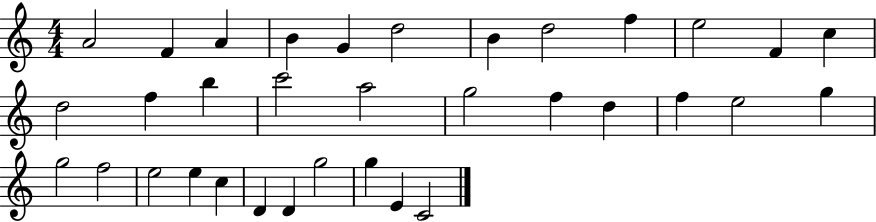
{
  \clef treble
  \numericTimeSignature
  \time 4/4
  \key c \major
  a'2 f'4 a'4 | b'4 g'4 d''2 | b'4 d''2 f''4 | e''2 f'4 c''4 | \break d''2 f''4 b''4 | c'''2 a''2 | g''2 f''4 d''4 | f''4 e''2 g''4 | \break g''2 f''2 | e''2 e''4 c''4 | d'4 d'4 g''2 | g''4 e'4 c'2 | \break \bar "|."
}